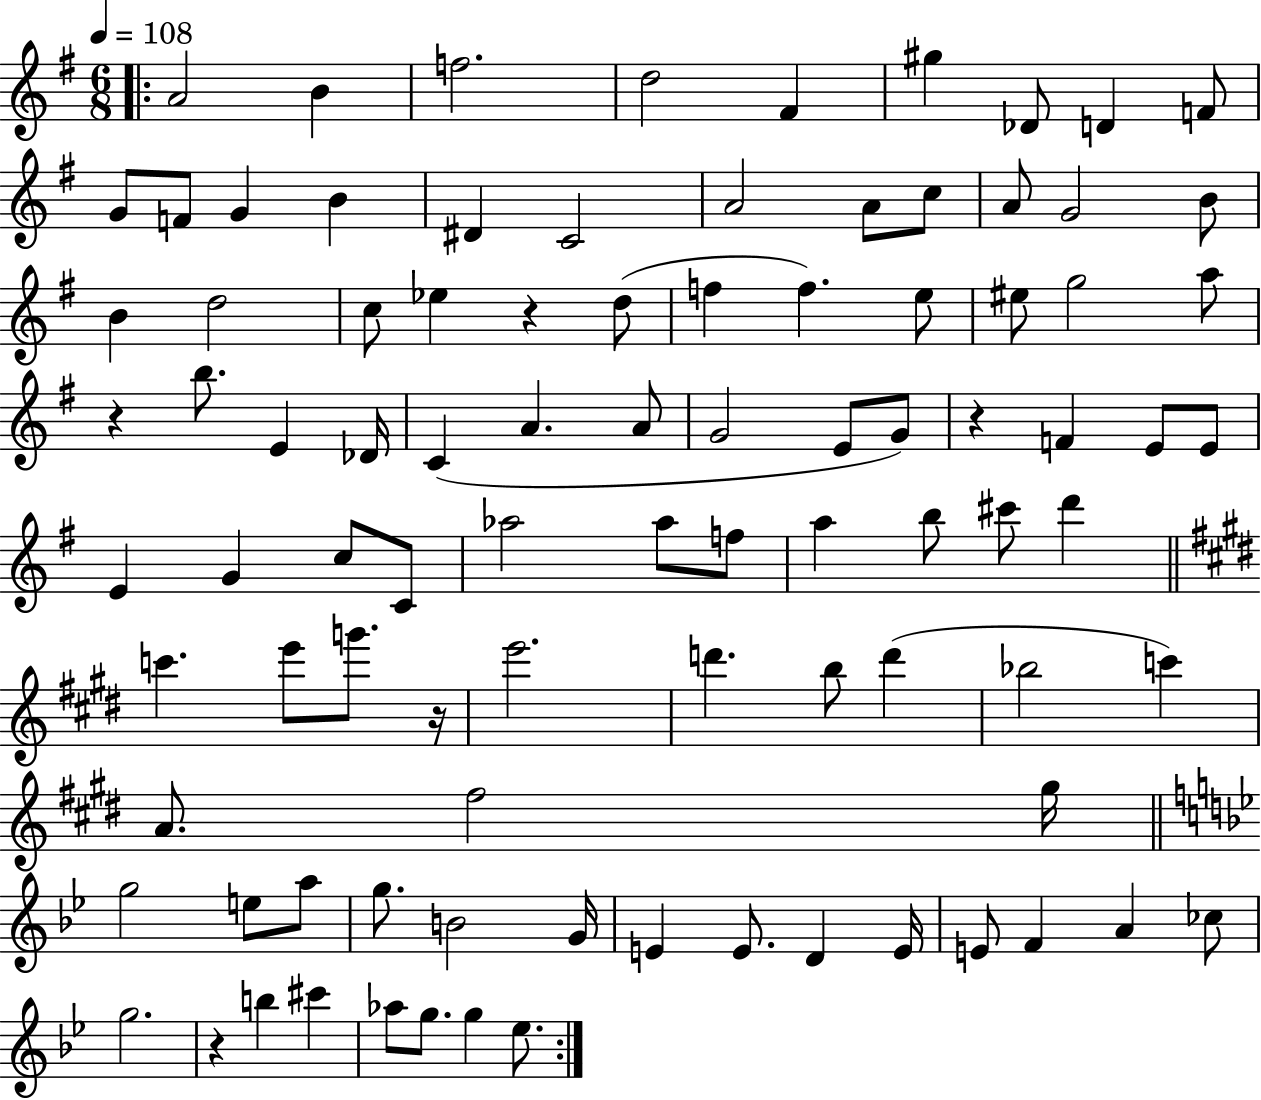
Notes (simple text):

A4/h B4/q F5/h. D5/h F#4/q G#5/q Db4/e D4/q F4/e G4/e F4/e G4/q B4/q D#4/q C4/h A4/h A4/e C5/e A4/e G4/h B4/e B4/q D5/h C5/e Eb5/q R/q D5/e F5/q F5/q. E5/e E#5/e G5/h A5/e R/q B5/e. E4/q Db4/s C4/q A4/q. A4/e G4/h E4/e G4/e R/q F4/q E4/e E4/e E4/q G4/q C5/e C4/e Ab5/h Ab5/e F5/e A5/q B5/e C#6/e D6/q C6/q. E6/e G6/e. R/s E6/h. D6/q. B5/e D6/q Bb5/h C6/q A4/e. F#5/h G#5/s G5/h E5/e A5/e G5/e. B4/h G4/s E4/q E4/e. D4/q E4/s E4/e F4/q A4/q Cb5/e G5/h. R/q B5/q C#6/q Ab5/e G5/e. G5/q Eb5/e.